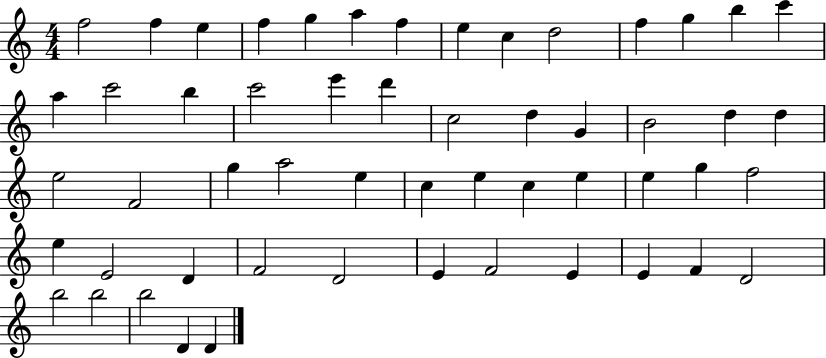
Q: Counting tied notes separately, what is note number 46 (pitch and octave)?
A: E4